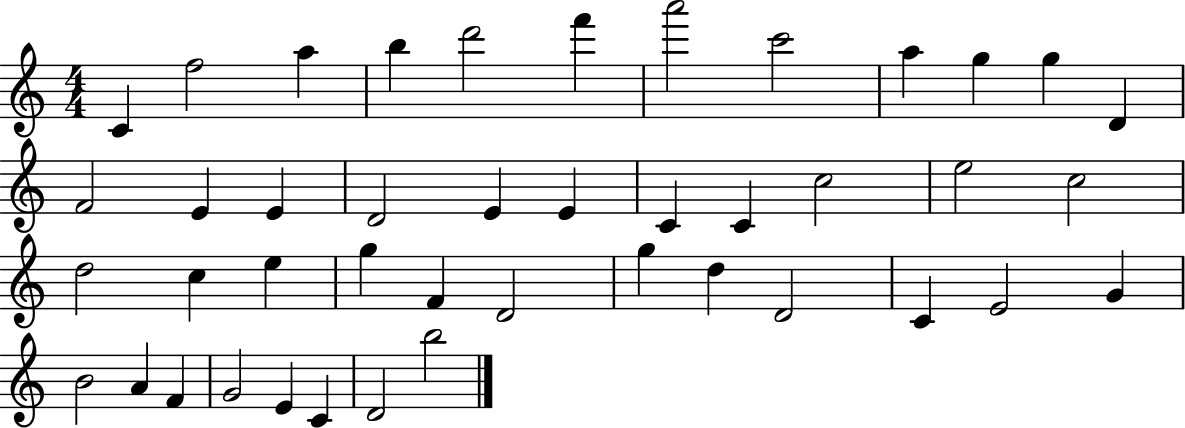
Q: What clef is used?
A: treble